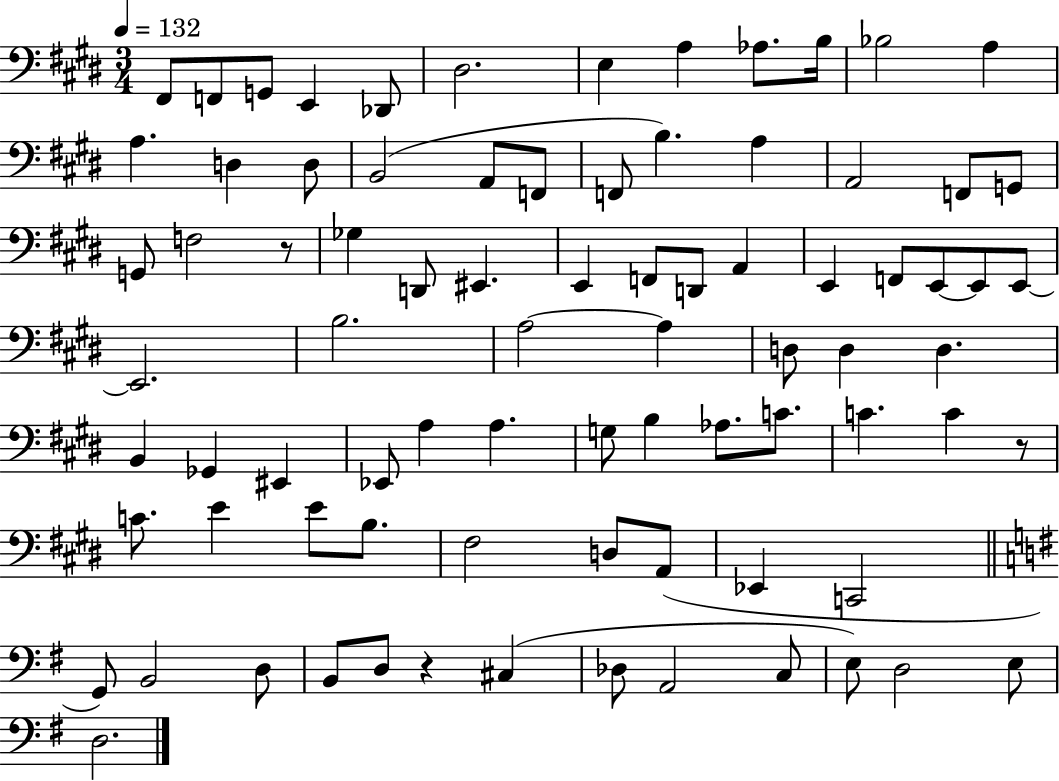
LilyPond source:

{
  \clef bass
  \numericTimeSignature
  \time 3/4
  \key e \major
  \tempo 4 = 132
  fis,8 f,8 g,8 e,4 des,8 | dis2. | e4 a4 aes8. b16 | bes2 a4 | \break a4. d4 d8 | b,2( a,8 f,8 | f,8 b4.) a4 | a,2 f,8 g,8 | \break g,8 f2 r8 | ges4 d,8 eis,4. | e,4 f,8 d,8 a,4 | e,4 f,8 e,8~ e,8 e,8~ | \break e,2. | b2. | a2~ a4 | d8 d4 d4. | \break b,4 ges,4 eis,4 | ees,8 a4 a4. | g8 b4 aes8. c'8. | c'4. c'4 r8 | \break c'8. e'4 e'8 b8. | fis2 d8 a,8( | ees,4 c,2 | \bar "||" \break \key e \minor g,8) b,2 d8 | b,8 d8 r4 cis4( | des8 a,2 c8 | e8) d2 e8 | \break d2. | \bar "|."
}